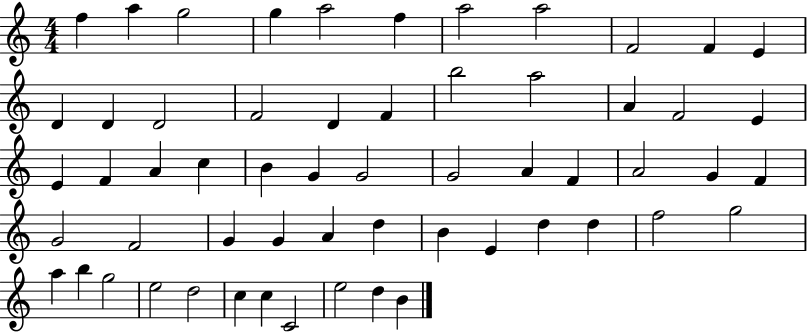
X:1
T:
M:4/4
L:1/8
K:C
f2 a2 g4 | g2 a4 f2 | a4 a4 | F4 F2 E2 |
D2 D2 D4 | F4 D2 F2 | b4 a4 | A2 F4 E2 |
E2 F2 A2 c2 | B2 G2 G4 | G4 A2 F2 | A4 G2 F2 |
G4 F4 | G2 G2 A2 d2 | B2 E2 d2 d2 | f4 g4 |
a2 b2 g4 | e4 d4 | c2 c2 C4 | e4 d2 B2 |]